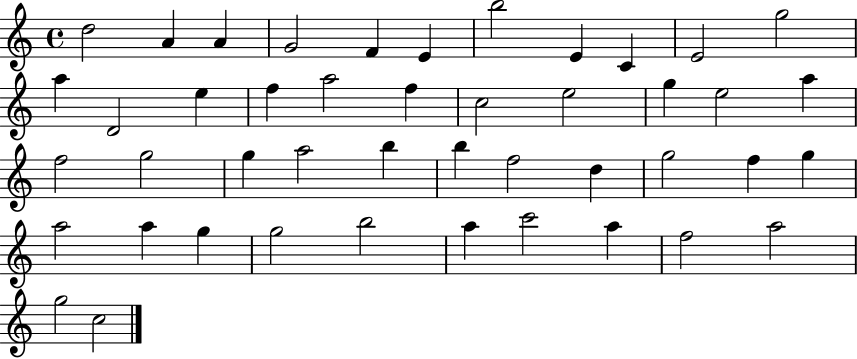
{
  \clef treble
  \time 4/4
  \defaultTimeSignature
  \key c \major
  d''2 a'4 a'4 | g'2 f'4 e'4 | b''2 e'4 c'4 | e'2 g''2 | \break a''4 d'2 e''4 | f''4 a''2 f''4 | c''2 e''2 | g''4 e''2 a''4 | \break f''2 g''2 | g''4 a''2 b''4 | b''4 f''2 d''4 | g''2 f''4 g''4 | \break a''2 a''4 g''4 | g''2 b''2 | a''4 c'''2 a''4 | f''2 a''2 | \break g''2 c''2 | \bar "|."
}